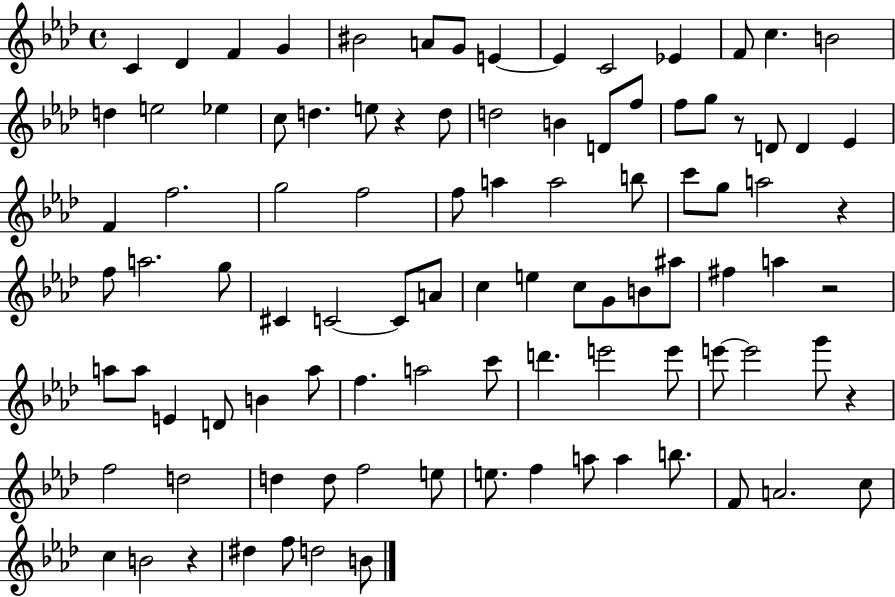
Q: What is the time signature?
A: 4/4